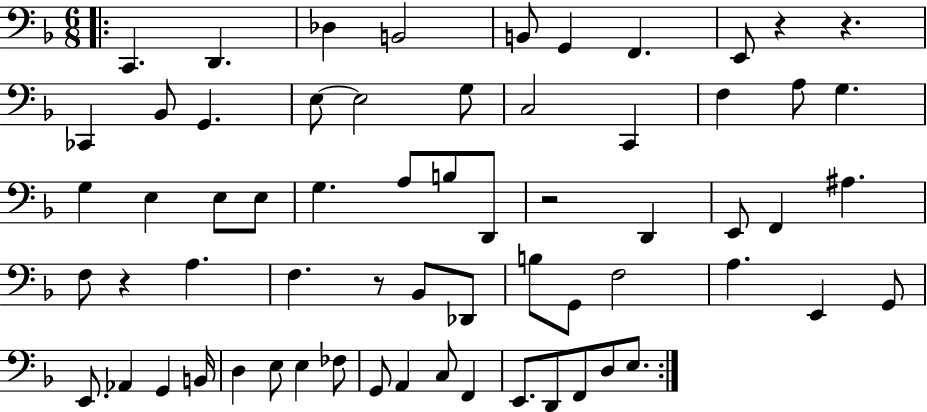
X:1
T:
M:6/8
L:1/8
K:F clef=bass
|: C,,3 D,,3 | _D,2 =B,,4 | =B,, G,,2 F,,3 | E,, z2 z3 |
_C,,2 B,, G,,3 | E,- E,4 G, | C,4 C,,2 | F,2 A, G,3 |
G,2 E,2 E, E, | G,3 A, =B, D,, | z4 D,,2 | E,, F,,2 ^A,3 |
F, z2 A,3 | F,3 z B,, _D,, | =B, G,, F,4 | A,3 E,,2 G,, |
E,,3/2 _A,,2 G,,2 =B,,/2 | D,2 E, E,2 _F, | G,, A,,2 C, F,,2 | E,,3/2 D,, F,, D, E,3/2 :|